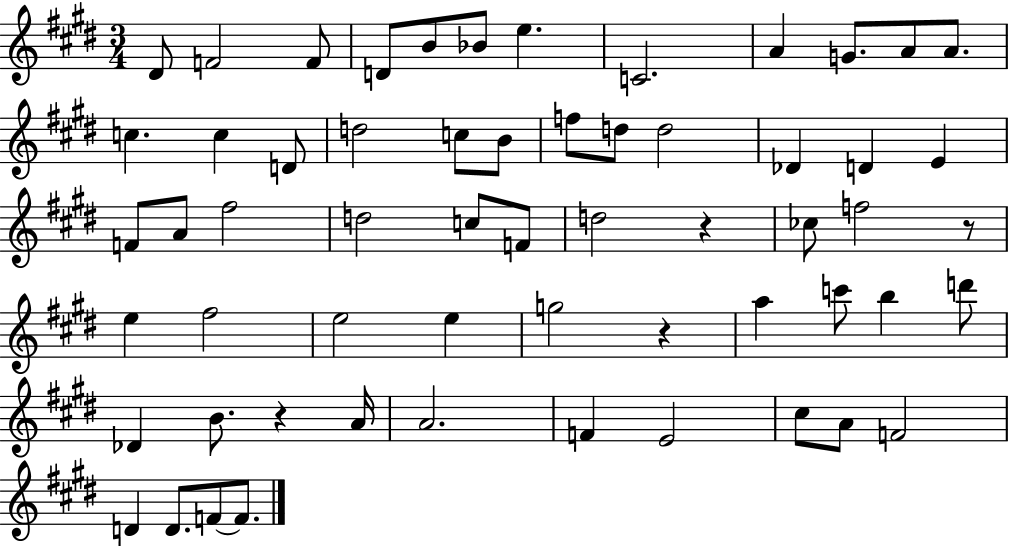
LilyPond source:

{
  \clef treble
  \numericTimeSignature
  \time 3/4
  \key e \major
  dis'8 f'2 f'8 | d'8 b'8 bes'8 e''4. | c'2. | a'4 g'8. a'8 a'8. | \break c''4. c''4 d'8 | d''2 c''8 b'8 | f''8 d''8 d''2 | des'4 d'4 e'4 | \break f'8 a'8 fis''2 | d''2 c''8 f'8 | d''2 r4 | ces''8 f''2 r8 | \break e''4 fis''2 | e''2 e''4 | g''2 r4 | a''4 c'''8 b''4 d'''8 | \break des'4 b'8. r4 a'16 | a'2. | f'4 e'2 | cis''8 a'8 f'2 | \break d'4 d'8. f'8~ f'8. | \bar "|."
}